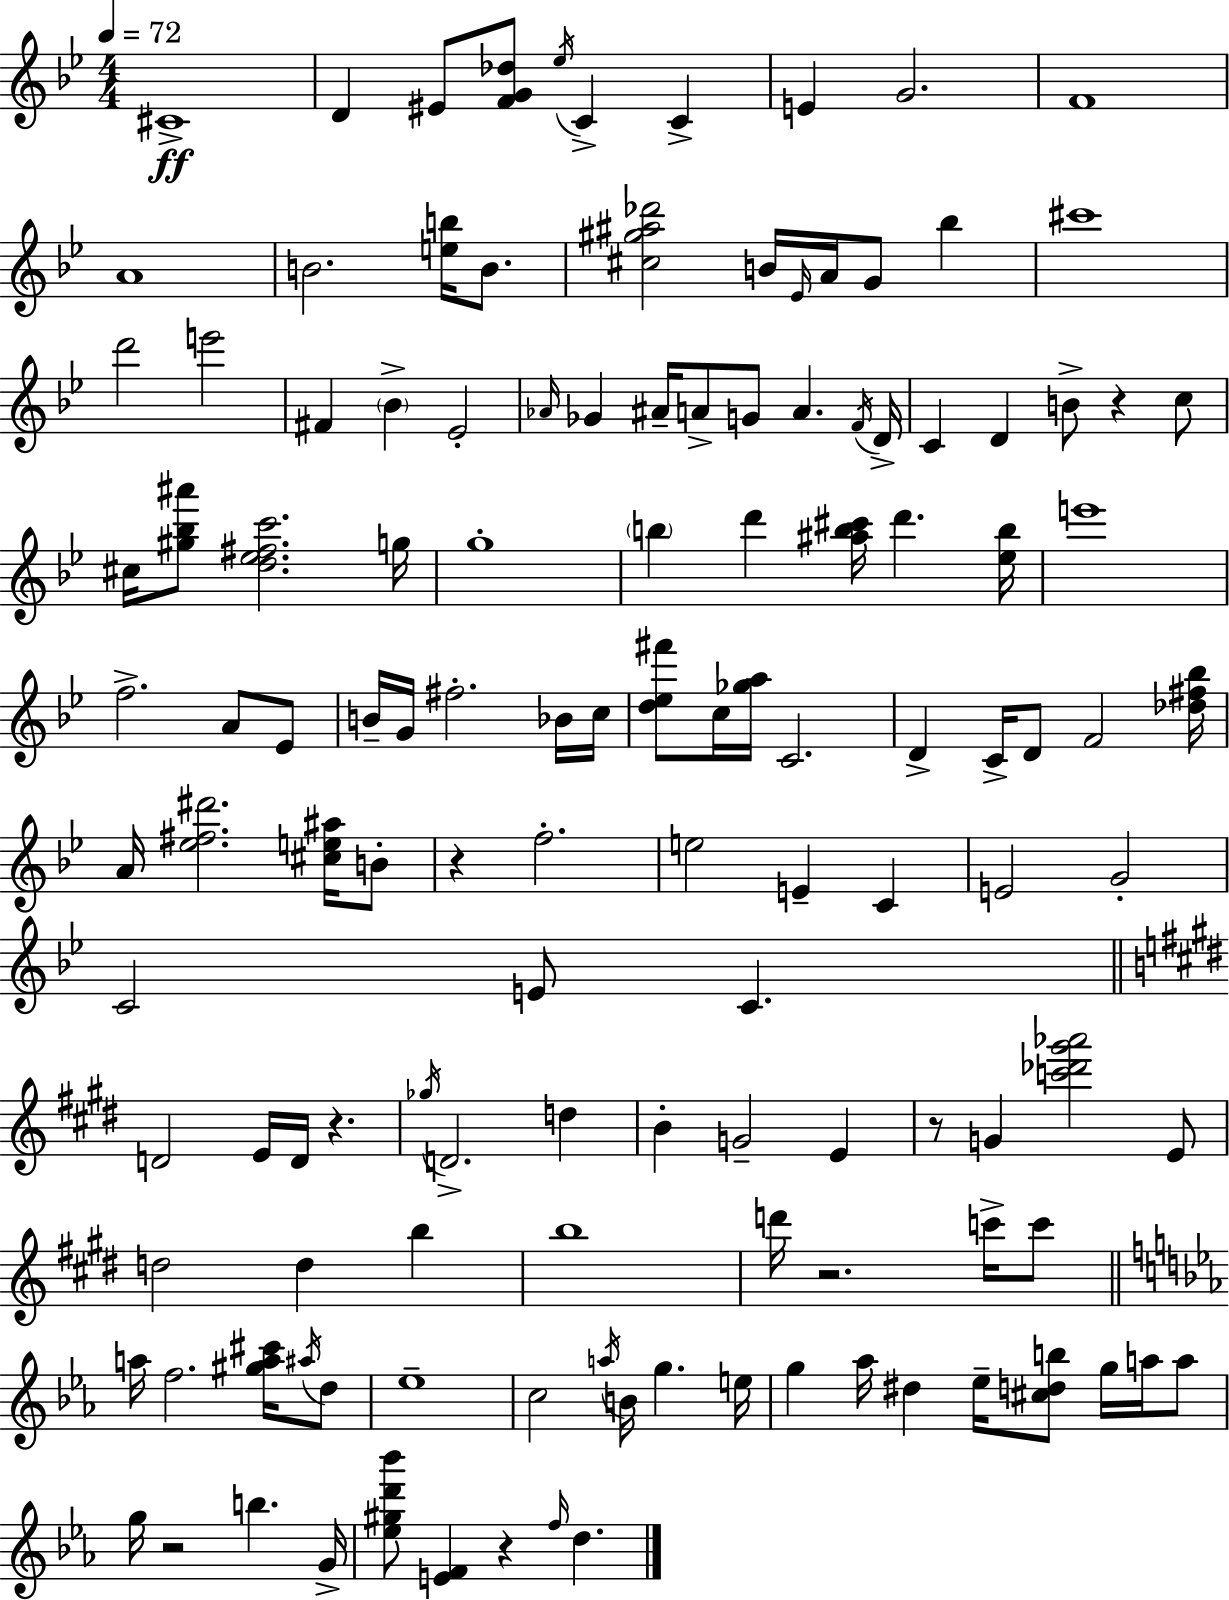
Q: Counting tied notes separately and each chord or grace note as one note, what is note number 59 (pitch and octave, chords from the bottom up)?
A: C5